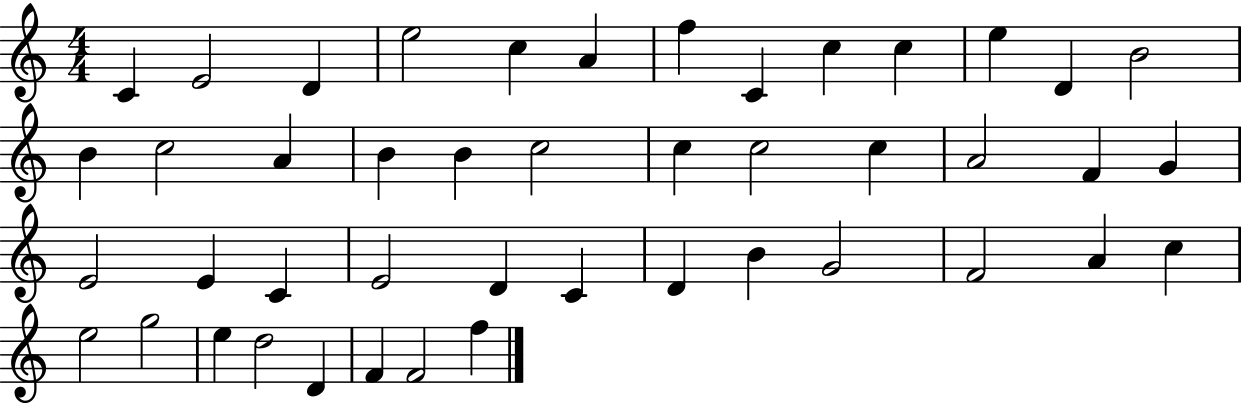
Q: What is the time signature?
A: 4/4